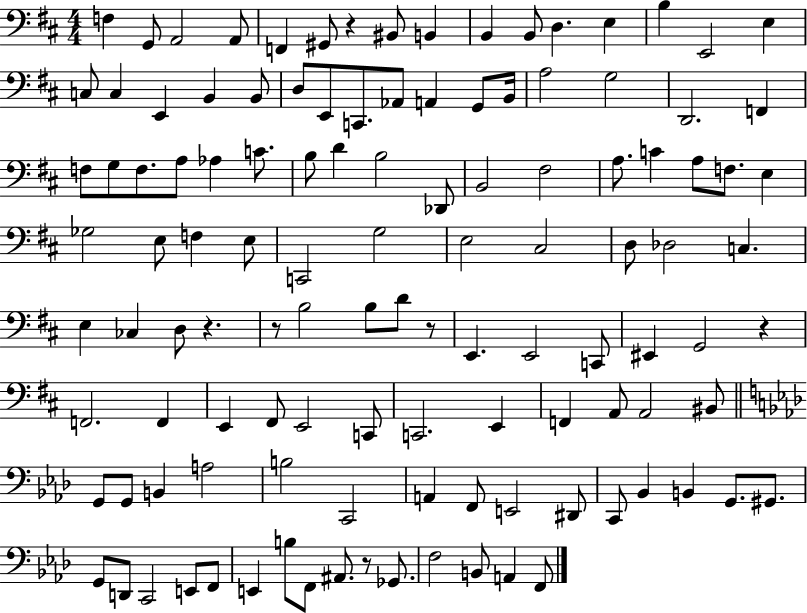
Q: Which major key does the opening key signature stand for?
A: D major